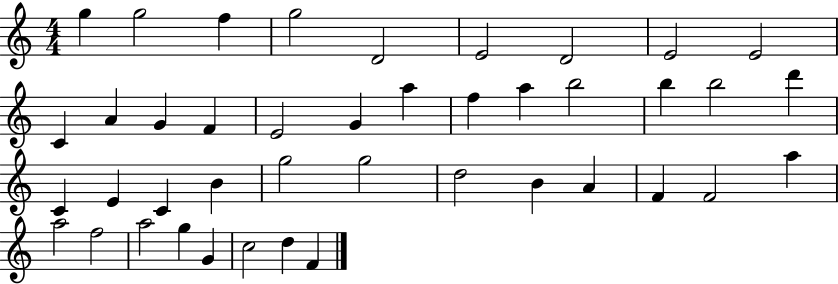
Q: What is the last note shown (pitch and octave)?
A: F4